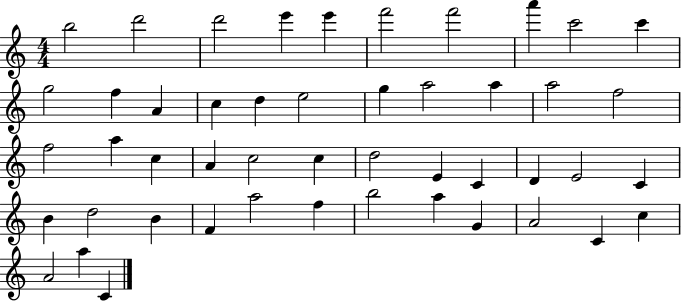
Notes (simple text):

B5/h D6/h D6/h E6/q E6/q F6/h F6/h A6/q C6/h C6/q G5/h F5/q A4/q C5/q D5/q E5/h G5/q A5/h A5/q A5/h F5/h F5/h A5/q C5/q A4/q C5/h C5/q D5/h E4/q C4/q D4/q E4/h C4/q B4/q D5/h B4/q F4/q A5/h F5/q B5/h A5/q G4/q A4/h C4/q C5/q A4/h A5/q C4/q